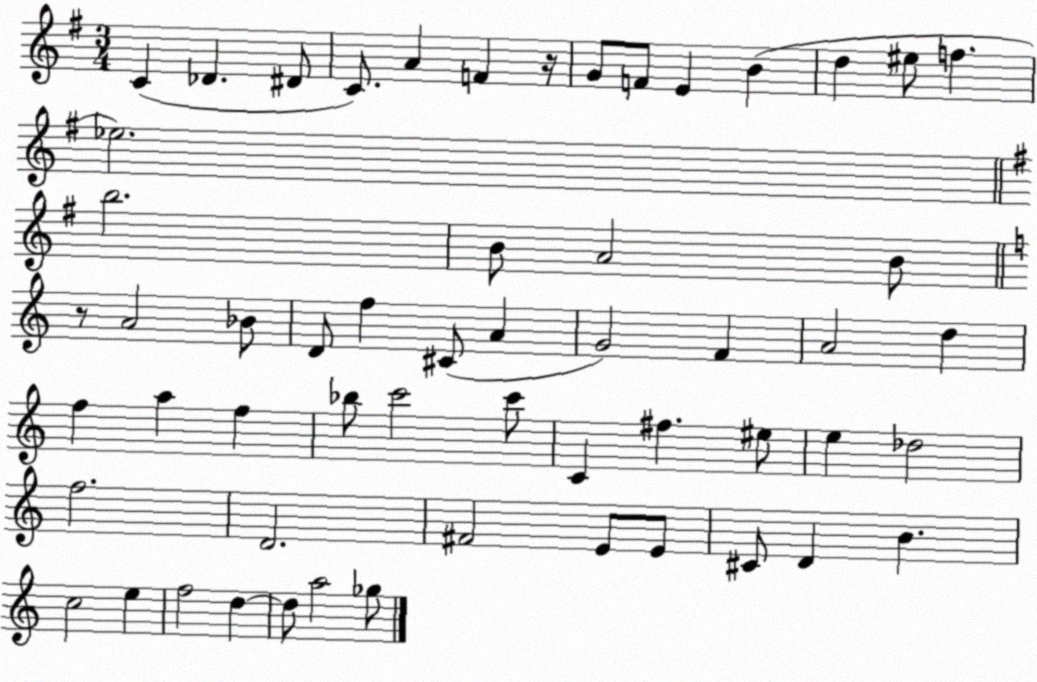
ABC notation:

X:1
T:
M:3/4
L:1/8
K:G
(C2 _D3 ^D | C3/2) A2 =F2 z/2 | G =F E2 (B2 | d2 ^e =f3 |
_e6) ||
K:G
b6 | B A4 B ||
K:Am
z A4 _B | D f2 (^C A2 | G4) F2 | A4 d2 |
f2 a2 f2 | _b c'4 c' | C2 ^f3 ^e | e2 _d4 |
f6 | D6 | ^F4 E E | ^C D2 B3 |
c4 e2 | f4 d2- | d a4 _g |]